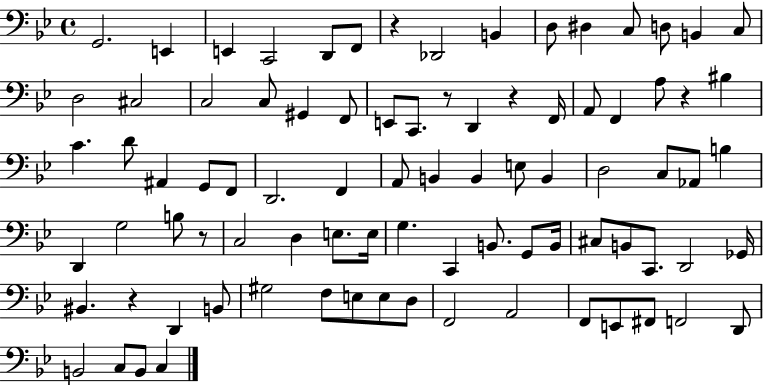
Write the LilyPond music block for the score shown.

{
  \clef bass
  \time 4/4
  \defaultTimeSignature
  \key bes \major
  g,2. e,4 | e,4 c,2 d,8 f,8 | r4 des,2 b,4 | d8 dis4 c8 d8 b,4 c8 | \break d2 cis2 | c2 c8 gis,4 f,8 | e,8 c,8. r8 d,4 r4 f,16 | a,8 f,4 a8 r4 bis4 | \break c'4. d'8 ais,4 g,8 f,8 | d,2. f,4 | a,8 b,4 b,4 e8 b,4 | d2 c8 aes,8 b4 | \break d,4 g2 b8 r8 | c2 d4 e8. e16 | g4. c,4 b,8. g,8 b,16 | cis8 b,8 c,8. d,2 ges,16 | \break bis,4. r4 d,4 b,8 | gis2 f8 e8 e8 d8 | f,2 a,2 | f,8 e,8 fis,8 f,2 d,8 | \break b,2 c8 b,8 c4 | \bar "|."
}